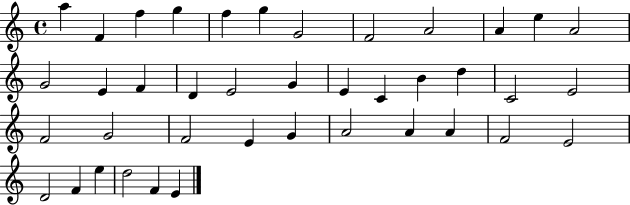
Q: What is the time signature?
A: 4/4